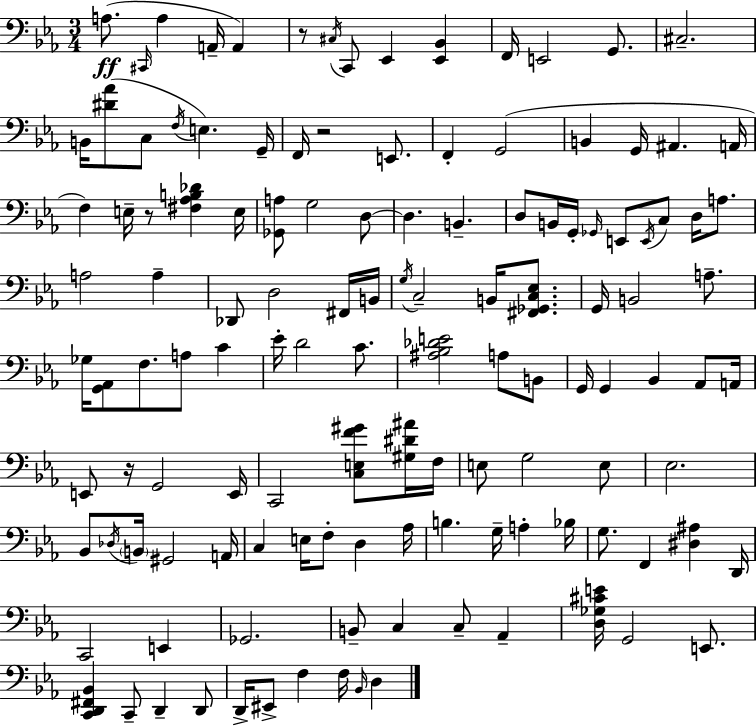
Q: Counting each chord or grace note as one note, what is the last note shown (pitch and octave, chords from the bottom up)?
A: D3